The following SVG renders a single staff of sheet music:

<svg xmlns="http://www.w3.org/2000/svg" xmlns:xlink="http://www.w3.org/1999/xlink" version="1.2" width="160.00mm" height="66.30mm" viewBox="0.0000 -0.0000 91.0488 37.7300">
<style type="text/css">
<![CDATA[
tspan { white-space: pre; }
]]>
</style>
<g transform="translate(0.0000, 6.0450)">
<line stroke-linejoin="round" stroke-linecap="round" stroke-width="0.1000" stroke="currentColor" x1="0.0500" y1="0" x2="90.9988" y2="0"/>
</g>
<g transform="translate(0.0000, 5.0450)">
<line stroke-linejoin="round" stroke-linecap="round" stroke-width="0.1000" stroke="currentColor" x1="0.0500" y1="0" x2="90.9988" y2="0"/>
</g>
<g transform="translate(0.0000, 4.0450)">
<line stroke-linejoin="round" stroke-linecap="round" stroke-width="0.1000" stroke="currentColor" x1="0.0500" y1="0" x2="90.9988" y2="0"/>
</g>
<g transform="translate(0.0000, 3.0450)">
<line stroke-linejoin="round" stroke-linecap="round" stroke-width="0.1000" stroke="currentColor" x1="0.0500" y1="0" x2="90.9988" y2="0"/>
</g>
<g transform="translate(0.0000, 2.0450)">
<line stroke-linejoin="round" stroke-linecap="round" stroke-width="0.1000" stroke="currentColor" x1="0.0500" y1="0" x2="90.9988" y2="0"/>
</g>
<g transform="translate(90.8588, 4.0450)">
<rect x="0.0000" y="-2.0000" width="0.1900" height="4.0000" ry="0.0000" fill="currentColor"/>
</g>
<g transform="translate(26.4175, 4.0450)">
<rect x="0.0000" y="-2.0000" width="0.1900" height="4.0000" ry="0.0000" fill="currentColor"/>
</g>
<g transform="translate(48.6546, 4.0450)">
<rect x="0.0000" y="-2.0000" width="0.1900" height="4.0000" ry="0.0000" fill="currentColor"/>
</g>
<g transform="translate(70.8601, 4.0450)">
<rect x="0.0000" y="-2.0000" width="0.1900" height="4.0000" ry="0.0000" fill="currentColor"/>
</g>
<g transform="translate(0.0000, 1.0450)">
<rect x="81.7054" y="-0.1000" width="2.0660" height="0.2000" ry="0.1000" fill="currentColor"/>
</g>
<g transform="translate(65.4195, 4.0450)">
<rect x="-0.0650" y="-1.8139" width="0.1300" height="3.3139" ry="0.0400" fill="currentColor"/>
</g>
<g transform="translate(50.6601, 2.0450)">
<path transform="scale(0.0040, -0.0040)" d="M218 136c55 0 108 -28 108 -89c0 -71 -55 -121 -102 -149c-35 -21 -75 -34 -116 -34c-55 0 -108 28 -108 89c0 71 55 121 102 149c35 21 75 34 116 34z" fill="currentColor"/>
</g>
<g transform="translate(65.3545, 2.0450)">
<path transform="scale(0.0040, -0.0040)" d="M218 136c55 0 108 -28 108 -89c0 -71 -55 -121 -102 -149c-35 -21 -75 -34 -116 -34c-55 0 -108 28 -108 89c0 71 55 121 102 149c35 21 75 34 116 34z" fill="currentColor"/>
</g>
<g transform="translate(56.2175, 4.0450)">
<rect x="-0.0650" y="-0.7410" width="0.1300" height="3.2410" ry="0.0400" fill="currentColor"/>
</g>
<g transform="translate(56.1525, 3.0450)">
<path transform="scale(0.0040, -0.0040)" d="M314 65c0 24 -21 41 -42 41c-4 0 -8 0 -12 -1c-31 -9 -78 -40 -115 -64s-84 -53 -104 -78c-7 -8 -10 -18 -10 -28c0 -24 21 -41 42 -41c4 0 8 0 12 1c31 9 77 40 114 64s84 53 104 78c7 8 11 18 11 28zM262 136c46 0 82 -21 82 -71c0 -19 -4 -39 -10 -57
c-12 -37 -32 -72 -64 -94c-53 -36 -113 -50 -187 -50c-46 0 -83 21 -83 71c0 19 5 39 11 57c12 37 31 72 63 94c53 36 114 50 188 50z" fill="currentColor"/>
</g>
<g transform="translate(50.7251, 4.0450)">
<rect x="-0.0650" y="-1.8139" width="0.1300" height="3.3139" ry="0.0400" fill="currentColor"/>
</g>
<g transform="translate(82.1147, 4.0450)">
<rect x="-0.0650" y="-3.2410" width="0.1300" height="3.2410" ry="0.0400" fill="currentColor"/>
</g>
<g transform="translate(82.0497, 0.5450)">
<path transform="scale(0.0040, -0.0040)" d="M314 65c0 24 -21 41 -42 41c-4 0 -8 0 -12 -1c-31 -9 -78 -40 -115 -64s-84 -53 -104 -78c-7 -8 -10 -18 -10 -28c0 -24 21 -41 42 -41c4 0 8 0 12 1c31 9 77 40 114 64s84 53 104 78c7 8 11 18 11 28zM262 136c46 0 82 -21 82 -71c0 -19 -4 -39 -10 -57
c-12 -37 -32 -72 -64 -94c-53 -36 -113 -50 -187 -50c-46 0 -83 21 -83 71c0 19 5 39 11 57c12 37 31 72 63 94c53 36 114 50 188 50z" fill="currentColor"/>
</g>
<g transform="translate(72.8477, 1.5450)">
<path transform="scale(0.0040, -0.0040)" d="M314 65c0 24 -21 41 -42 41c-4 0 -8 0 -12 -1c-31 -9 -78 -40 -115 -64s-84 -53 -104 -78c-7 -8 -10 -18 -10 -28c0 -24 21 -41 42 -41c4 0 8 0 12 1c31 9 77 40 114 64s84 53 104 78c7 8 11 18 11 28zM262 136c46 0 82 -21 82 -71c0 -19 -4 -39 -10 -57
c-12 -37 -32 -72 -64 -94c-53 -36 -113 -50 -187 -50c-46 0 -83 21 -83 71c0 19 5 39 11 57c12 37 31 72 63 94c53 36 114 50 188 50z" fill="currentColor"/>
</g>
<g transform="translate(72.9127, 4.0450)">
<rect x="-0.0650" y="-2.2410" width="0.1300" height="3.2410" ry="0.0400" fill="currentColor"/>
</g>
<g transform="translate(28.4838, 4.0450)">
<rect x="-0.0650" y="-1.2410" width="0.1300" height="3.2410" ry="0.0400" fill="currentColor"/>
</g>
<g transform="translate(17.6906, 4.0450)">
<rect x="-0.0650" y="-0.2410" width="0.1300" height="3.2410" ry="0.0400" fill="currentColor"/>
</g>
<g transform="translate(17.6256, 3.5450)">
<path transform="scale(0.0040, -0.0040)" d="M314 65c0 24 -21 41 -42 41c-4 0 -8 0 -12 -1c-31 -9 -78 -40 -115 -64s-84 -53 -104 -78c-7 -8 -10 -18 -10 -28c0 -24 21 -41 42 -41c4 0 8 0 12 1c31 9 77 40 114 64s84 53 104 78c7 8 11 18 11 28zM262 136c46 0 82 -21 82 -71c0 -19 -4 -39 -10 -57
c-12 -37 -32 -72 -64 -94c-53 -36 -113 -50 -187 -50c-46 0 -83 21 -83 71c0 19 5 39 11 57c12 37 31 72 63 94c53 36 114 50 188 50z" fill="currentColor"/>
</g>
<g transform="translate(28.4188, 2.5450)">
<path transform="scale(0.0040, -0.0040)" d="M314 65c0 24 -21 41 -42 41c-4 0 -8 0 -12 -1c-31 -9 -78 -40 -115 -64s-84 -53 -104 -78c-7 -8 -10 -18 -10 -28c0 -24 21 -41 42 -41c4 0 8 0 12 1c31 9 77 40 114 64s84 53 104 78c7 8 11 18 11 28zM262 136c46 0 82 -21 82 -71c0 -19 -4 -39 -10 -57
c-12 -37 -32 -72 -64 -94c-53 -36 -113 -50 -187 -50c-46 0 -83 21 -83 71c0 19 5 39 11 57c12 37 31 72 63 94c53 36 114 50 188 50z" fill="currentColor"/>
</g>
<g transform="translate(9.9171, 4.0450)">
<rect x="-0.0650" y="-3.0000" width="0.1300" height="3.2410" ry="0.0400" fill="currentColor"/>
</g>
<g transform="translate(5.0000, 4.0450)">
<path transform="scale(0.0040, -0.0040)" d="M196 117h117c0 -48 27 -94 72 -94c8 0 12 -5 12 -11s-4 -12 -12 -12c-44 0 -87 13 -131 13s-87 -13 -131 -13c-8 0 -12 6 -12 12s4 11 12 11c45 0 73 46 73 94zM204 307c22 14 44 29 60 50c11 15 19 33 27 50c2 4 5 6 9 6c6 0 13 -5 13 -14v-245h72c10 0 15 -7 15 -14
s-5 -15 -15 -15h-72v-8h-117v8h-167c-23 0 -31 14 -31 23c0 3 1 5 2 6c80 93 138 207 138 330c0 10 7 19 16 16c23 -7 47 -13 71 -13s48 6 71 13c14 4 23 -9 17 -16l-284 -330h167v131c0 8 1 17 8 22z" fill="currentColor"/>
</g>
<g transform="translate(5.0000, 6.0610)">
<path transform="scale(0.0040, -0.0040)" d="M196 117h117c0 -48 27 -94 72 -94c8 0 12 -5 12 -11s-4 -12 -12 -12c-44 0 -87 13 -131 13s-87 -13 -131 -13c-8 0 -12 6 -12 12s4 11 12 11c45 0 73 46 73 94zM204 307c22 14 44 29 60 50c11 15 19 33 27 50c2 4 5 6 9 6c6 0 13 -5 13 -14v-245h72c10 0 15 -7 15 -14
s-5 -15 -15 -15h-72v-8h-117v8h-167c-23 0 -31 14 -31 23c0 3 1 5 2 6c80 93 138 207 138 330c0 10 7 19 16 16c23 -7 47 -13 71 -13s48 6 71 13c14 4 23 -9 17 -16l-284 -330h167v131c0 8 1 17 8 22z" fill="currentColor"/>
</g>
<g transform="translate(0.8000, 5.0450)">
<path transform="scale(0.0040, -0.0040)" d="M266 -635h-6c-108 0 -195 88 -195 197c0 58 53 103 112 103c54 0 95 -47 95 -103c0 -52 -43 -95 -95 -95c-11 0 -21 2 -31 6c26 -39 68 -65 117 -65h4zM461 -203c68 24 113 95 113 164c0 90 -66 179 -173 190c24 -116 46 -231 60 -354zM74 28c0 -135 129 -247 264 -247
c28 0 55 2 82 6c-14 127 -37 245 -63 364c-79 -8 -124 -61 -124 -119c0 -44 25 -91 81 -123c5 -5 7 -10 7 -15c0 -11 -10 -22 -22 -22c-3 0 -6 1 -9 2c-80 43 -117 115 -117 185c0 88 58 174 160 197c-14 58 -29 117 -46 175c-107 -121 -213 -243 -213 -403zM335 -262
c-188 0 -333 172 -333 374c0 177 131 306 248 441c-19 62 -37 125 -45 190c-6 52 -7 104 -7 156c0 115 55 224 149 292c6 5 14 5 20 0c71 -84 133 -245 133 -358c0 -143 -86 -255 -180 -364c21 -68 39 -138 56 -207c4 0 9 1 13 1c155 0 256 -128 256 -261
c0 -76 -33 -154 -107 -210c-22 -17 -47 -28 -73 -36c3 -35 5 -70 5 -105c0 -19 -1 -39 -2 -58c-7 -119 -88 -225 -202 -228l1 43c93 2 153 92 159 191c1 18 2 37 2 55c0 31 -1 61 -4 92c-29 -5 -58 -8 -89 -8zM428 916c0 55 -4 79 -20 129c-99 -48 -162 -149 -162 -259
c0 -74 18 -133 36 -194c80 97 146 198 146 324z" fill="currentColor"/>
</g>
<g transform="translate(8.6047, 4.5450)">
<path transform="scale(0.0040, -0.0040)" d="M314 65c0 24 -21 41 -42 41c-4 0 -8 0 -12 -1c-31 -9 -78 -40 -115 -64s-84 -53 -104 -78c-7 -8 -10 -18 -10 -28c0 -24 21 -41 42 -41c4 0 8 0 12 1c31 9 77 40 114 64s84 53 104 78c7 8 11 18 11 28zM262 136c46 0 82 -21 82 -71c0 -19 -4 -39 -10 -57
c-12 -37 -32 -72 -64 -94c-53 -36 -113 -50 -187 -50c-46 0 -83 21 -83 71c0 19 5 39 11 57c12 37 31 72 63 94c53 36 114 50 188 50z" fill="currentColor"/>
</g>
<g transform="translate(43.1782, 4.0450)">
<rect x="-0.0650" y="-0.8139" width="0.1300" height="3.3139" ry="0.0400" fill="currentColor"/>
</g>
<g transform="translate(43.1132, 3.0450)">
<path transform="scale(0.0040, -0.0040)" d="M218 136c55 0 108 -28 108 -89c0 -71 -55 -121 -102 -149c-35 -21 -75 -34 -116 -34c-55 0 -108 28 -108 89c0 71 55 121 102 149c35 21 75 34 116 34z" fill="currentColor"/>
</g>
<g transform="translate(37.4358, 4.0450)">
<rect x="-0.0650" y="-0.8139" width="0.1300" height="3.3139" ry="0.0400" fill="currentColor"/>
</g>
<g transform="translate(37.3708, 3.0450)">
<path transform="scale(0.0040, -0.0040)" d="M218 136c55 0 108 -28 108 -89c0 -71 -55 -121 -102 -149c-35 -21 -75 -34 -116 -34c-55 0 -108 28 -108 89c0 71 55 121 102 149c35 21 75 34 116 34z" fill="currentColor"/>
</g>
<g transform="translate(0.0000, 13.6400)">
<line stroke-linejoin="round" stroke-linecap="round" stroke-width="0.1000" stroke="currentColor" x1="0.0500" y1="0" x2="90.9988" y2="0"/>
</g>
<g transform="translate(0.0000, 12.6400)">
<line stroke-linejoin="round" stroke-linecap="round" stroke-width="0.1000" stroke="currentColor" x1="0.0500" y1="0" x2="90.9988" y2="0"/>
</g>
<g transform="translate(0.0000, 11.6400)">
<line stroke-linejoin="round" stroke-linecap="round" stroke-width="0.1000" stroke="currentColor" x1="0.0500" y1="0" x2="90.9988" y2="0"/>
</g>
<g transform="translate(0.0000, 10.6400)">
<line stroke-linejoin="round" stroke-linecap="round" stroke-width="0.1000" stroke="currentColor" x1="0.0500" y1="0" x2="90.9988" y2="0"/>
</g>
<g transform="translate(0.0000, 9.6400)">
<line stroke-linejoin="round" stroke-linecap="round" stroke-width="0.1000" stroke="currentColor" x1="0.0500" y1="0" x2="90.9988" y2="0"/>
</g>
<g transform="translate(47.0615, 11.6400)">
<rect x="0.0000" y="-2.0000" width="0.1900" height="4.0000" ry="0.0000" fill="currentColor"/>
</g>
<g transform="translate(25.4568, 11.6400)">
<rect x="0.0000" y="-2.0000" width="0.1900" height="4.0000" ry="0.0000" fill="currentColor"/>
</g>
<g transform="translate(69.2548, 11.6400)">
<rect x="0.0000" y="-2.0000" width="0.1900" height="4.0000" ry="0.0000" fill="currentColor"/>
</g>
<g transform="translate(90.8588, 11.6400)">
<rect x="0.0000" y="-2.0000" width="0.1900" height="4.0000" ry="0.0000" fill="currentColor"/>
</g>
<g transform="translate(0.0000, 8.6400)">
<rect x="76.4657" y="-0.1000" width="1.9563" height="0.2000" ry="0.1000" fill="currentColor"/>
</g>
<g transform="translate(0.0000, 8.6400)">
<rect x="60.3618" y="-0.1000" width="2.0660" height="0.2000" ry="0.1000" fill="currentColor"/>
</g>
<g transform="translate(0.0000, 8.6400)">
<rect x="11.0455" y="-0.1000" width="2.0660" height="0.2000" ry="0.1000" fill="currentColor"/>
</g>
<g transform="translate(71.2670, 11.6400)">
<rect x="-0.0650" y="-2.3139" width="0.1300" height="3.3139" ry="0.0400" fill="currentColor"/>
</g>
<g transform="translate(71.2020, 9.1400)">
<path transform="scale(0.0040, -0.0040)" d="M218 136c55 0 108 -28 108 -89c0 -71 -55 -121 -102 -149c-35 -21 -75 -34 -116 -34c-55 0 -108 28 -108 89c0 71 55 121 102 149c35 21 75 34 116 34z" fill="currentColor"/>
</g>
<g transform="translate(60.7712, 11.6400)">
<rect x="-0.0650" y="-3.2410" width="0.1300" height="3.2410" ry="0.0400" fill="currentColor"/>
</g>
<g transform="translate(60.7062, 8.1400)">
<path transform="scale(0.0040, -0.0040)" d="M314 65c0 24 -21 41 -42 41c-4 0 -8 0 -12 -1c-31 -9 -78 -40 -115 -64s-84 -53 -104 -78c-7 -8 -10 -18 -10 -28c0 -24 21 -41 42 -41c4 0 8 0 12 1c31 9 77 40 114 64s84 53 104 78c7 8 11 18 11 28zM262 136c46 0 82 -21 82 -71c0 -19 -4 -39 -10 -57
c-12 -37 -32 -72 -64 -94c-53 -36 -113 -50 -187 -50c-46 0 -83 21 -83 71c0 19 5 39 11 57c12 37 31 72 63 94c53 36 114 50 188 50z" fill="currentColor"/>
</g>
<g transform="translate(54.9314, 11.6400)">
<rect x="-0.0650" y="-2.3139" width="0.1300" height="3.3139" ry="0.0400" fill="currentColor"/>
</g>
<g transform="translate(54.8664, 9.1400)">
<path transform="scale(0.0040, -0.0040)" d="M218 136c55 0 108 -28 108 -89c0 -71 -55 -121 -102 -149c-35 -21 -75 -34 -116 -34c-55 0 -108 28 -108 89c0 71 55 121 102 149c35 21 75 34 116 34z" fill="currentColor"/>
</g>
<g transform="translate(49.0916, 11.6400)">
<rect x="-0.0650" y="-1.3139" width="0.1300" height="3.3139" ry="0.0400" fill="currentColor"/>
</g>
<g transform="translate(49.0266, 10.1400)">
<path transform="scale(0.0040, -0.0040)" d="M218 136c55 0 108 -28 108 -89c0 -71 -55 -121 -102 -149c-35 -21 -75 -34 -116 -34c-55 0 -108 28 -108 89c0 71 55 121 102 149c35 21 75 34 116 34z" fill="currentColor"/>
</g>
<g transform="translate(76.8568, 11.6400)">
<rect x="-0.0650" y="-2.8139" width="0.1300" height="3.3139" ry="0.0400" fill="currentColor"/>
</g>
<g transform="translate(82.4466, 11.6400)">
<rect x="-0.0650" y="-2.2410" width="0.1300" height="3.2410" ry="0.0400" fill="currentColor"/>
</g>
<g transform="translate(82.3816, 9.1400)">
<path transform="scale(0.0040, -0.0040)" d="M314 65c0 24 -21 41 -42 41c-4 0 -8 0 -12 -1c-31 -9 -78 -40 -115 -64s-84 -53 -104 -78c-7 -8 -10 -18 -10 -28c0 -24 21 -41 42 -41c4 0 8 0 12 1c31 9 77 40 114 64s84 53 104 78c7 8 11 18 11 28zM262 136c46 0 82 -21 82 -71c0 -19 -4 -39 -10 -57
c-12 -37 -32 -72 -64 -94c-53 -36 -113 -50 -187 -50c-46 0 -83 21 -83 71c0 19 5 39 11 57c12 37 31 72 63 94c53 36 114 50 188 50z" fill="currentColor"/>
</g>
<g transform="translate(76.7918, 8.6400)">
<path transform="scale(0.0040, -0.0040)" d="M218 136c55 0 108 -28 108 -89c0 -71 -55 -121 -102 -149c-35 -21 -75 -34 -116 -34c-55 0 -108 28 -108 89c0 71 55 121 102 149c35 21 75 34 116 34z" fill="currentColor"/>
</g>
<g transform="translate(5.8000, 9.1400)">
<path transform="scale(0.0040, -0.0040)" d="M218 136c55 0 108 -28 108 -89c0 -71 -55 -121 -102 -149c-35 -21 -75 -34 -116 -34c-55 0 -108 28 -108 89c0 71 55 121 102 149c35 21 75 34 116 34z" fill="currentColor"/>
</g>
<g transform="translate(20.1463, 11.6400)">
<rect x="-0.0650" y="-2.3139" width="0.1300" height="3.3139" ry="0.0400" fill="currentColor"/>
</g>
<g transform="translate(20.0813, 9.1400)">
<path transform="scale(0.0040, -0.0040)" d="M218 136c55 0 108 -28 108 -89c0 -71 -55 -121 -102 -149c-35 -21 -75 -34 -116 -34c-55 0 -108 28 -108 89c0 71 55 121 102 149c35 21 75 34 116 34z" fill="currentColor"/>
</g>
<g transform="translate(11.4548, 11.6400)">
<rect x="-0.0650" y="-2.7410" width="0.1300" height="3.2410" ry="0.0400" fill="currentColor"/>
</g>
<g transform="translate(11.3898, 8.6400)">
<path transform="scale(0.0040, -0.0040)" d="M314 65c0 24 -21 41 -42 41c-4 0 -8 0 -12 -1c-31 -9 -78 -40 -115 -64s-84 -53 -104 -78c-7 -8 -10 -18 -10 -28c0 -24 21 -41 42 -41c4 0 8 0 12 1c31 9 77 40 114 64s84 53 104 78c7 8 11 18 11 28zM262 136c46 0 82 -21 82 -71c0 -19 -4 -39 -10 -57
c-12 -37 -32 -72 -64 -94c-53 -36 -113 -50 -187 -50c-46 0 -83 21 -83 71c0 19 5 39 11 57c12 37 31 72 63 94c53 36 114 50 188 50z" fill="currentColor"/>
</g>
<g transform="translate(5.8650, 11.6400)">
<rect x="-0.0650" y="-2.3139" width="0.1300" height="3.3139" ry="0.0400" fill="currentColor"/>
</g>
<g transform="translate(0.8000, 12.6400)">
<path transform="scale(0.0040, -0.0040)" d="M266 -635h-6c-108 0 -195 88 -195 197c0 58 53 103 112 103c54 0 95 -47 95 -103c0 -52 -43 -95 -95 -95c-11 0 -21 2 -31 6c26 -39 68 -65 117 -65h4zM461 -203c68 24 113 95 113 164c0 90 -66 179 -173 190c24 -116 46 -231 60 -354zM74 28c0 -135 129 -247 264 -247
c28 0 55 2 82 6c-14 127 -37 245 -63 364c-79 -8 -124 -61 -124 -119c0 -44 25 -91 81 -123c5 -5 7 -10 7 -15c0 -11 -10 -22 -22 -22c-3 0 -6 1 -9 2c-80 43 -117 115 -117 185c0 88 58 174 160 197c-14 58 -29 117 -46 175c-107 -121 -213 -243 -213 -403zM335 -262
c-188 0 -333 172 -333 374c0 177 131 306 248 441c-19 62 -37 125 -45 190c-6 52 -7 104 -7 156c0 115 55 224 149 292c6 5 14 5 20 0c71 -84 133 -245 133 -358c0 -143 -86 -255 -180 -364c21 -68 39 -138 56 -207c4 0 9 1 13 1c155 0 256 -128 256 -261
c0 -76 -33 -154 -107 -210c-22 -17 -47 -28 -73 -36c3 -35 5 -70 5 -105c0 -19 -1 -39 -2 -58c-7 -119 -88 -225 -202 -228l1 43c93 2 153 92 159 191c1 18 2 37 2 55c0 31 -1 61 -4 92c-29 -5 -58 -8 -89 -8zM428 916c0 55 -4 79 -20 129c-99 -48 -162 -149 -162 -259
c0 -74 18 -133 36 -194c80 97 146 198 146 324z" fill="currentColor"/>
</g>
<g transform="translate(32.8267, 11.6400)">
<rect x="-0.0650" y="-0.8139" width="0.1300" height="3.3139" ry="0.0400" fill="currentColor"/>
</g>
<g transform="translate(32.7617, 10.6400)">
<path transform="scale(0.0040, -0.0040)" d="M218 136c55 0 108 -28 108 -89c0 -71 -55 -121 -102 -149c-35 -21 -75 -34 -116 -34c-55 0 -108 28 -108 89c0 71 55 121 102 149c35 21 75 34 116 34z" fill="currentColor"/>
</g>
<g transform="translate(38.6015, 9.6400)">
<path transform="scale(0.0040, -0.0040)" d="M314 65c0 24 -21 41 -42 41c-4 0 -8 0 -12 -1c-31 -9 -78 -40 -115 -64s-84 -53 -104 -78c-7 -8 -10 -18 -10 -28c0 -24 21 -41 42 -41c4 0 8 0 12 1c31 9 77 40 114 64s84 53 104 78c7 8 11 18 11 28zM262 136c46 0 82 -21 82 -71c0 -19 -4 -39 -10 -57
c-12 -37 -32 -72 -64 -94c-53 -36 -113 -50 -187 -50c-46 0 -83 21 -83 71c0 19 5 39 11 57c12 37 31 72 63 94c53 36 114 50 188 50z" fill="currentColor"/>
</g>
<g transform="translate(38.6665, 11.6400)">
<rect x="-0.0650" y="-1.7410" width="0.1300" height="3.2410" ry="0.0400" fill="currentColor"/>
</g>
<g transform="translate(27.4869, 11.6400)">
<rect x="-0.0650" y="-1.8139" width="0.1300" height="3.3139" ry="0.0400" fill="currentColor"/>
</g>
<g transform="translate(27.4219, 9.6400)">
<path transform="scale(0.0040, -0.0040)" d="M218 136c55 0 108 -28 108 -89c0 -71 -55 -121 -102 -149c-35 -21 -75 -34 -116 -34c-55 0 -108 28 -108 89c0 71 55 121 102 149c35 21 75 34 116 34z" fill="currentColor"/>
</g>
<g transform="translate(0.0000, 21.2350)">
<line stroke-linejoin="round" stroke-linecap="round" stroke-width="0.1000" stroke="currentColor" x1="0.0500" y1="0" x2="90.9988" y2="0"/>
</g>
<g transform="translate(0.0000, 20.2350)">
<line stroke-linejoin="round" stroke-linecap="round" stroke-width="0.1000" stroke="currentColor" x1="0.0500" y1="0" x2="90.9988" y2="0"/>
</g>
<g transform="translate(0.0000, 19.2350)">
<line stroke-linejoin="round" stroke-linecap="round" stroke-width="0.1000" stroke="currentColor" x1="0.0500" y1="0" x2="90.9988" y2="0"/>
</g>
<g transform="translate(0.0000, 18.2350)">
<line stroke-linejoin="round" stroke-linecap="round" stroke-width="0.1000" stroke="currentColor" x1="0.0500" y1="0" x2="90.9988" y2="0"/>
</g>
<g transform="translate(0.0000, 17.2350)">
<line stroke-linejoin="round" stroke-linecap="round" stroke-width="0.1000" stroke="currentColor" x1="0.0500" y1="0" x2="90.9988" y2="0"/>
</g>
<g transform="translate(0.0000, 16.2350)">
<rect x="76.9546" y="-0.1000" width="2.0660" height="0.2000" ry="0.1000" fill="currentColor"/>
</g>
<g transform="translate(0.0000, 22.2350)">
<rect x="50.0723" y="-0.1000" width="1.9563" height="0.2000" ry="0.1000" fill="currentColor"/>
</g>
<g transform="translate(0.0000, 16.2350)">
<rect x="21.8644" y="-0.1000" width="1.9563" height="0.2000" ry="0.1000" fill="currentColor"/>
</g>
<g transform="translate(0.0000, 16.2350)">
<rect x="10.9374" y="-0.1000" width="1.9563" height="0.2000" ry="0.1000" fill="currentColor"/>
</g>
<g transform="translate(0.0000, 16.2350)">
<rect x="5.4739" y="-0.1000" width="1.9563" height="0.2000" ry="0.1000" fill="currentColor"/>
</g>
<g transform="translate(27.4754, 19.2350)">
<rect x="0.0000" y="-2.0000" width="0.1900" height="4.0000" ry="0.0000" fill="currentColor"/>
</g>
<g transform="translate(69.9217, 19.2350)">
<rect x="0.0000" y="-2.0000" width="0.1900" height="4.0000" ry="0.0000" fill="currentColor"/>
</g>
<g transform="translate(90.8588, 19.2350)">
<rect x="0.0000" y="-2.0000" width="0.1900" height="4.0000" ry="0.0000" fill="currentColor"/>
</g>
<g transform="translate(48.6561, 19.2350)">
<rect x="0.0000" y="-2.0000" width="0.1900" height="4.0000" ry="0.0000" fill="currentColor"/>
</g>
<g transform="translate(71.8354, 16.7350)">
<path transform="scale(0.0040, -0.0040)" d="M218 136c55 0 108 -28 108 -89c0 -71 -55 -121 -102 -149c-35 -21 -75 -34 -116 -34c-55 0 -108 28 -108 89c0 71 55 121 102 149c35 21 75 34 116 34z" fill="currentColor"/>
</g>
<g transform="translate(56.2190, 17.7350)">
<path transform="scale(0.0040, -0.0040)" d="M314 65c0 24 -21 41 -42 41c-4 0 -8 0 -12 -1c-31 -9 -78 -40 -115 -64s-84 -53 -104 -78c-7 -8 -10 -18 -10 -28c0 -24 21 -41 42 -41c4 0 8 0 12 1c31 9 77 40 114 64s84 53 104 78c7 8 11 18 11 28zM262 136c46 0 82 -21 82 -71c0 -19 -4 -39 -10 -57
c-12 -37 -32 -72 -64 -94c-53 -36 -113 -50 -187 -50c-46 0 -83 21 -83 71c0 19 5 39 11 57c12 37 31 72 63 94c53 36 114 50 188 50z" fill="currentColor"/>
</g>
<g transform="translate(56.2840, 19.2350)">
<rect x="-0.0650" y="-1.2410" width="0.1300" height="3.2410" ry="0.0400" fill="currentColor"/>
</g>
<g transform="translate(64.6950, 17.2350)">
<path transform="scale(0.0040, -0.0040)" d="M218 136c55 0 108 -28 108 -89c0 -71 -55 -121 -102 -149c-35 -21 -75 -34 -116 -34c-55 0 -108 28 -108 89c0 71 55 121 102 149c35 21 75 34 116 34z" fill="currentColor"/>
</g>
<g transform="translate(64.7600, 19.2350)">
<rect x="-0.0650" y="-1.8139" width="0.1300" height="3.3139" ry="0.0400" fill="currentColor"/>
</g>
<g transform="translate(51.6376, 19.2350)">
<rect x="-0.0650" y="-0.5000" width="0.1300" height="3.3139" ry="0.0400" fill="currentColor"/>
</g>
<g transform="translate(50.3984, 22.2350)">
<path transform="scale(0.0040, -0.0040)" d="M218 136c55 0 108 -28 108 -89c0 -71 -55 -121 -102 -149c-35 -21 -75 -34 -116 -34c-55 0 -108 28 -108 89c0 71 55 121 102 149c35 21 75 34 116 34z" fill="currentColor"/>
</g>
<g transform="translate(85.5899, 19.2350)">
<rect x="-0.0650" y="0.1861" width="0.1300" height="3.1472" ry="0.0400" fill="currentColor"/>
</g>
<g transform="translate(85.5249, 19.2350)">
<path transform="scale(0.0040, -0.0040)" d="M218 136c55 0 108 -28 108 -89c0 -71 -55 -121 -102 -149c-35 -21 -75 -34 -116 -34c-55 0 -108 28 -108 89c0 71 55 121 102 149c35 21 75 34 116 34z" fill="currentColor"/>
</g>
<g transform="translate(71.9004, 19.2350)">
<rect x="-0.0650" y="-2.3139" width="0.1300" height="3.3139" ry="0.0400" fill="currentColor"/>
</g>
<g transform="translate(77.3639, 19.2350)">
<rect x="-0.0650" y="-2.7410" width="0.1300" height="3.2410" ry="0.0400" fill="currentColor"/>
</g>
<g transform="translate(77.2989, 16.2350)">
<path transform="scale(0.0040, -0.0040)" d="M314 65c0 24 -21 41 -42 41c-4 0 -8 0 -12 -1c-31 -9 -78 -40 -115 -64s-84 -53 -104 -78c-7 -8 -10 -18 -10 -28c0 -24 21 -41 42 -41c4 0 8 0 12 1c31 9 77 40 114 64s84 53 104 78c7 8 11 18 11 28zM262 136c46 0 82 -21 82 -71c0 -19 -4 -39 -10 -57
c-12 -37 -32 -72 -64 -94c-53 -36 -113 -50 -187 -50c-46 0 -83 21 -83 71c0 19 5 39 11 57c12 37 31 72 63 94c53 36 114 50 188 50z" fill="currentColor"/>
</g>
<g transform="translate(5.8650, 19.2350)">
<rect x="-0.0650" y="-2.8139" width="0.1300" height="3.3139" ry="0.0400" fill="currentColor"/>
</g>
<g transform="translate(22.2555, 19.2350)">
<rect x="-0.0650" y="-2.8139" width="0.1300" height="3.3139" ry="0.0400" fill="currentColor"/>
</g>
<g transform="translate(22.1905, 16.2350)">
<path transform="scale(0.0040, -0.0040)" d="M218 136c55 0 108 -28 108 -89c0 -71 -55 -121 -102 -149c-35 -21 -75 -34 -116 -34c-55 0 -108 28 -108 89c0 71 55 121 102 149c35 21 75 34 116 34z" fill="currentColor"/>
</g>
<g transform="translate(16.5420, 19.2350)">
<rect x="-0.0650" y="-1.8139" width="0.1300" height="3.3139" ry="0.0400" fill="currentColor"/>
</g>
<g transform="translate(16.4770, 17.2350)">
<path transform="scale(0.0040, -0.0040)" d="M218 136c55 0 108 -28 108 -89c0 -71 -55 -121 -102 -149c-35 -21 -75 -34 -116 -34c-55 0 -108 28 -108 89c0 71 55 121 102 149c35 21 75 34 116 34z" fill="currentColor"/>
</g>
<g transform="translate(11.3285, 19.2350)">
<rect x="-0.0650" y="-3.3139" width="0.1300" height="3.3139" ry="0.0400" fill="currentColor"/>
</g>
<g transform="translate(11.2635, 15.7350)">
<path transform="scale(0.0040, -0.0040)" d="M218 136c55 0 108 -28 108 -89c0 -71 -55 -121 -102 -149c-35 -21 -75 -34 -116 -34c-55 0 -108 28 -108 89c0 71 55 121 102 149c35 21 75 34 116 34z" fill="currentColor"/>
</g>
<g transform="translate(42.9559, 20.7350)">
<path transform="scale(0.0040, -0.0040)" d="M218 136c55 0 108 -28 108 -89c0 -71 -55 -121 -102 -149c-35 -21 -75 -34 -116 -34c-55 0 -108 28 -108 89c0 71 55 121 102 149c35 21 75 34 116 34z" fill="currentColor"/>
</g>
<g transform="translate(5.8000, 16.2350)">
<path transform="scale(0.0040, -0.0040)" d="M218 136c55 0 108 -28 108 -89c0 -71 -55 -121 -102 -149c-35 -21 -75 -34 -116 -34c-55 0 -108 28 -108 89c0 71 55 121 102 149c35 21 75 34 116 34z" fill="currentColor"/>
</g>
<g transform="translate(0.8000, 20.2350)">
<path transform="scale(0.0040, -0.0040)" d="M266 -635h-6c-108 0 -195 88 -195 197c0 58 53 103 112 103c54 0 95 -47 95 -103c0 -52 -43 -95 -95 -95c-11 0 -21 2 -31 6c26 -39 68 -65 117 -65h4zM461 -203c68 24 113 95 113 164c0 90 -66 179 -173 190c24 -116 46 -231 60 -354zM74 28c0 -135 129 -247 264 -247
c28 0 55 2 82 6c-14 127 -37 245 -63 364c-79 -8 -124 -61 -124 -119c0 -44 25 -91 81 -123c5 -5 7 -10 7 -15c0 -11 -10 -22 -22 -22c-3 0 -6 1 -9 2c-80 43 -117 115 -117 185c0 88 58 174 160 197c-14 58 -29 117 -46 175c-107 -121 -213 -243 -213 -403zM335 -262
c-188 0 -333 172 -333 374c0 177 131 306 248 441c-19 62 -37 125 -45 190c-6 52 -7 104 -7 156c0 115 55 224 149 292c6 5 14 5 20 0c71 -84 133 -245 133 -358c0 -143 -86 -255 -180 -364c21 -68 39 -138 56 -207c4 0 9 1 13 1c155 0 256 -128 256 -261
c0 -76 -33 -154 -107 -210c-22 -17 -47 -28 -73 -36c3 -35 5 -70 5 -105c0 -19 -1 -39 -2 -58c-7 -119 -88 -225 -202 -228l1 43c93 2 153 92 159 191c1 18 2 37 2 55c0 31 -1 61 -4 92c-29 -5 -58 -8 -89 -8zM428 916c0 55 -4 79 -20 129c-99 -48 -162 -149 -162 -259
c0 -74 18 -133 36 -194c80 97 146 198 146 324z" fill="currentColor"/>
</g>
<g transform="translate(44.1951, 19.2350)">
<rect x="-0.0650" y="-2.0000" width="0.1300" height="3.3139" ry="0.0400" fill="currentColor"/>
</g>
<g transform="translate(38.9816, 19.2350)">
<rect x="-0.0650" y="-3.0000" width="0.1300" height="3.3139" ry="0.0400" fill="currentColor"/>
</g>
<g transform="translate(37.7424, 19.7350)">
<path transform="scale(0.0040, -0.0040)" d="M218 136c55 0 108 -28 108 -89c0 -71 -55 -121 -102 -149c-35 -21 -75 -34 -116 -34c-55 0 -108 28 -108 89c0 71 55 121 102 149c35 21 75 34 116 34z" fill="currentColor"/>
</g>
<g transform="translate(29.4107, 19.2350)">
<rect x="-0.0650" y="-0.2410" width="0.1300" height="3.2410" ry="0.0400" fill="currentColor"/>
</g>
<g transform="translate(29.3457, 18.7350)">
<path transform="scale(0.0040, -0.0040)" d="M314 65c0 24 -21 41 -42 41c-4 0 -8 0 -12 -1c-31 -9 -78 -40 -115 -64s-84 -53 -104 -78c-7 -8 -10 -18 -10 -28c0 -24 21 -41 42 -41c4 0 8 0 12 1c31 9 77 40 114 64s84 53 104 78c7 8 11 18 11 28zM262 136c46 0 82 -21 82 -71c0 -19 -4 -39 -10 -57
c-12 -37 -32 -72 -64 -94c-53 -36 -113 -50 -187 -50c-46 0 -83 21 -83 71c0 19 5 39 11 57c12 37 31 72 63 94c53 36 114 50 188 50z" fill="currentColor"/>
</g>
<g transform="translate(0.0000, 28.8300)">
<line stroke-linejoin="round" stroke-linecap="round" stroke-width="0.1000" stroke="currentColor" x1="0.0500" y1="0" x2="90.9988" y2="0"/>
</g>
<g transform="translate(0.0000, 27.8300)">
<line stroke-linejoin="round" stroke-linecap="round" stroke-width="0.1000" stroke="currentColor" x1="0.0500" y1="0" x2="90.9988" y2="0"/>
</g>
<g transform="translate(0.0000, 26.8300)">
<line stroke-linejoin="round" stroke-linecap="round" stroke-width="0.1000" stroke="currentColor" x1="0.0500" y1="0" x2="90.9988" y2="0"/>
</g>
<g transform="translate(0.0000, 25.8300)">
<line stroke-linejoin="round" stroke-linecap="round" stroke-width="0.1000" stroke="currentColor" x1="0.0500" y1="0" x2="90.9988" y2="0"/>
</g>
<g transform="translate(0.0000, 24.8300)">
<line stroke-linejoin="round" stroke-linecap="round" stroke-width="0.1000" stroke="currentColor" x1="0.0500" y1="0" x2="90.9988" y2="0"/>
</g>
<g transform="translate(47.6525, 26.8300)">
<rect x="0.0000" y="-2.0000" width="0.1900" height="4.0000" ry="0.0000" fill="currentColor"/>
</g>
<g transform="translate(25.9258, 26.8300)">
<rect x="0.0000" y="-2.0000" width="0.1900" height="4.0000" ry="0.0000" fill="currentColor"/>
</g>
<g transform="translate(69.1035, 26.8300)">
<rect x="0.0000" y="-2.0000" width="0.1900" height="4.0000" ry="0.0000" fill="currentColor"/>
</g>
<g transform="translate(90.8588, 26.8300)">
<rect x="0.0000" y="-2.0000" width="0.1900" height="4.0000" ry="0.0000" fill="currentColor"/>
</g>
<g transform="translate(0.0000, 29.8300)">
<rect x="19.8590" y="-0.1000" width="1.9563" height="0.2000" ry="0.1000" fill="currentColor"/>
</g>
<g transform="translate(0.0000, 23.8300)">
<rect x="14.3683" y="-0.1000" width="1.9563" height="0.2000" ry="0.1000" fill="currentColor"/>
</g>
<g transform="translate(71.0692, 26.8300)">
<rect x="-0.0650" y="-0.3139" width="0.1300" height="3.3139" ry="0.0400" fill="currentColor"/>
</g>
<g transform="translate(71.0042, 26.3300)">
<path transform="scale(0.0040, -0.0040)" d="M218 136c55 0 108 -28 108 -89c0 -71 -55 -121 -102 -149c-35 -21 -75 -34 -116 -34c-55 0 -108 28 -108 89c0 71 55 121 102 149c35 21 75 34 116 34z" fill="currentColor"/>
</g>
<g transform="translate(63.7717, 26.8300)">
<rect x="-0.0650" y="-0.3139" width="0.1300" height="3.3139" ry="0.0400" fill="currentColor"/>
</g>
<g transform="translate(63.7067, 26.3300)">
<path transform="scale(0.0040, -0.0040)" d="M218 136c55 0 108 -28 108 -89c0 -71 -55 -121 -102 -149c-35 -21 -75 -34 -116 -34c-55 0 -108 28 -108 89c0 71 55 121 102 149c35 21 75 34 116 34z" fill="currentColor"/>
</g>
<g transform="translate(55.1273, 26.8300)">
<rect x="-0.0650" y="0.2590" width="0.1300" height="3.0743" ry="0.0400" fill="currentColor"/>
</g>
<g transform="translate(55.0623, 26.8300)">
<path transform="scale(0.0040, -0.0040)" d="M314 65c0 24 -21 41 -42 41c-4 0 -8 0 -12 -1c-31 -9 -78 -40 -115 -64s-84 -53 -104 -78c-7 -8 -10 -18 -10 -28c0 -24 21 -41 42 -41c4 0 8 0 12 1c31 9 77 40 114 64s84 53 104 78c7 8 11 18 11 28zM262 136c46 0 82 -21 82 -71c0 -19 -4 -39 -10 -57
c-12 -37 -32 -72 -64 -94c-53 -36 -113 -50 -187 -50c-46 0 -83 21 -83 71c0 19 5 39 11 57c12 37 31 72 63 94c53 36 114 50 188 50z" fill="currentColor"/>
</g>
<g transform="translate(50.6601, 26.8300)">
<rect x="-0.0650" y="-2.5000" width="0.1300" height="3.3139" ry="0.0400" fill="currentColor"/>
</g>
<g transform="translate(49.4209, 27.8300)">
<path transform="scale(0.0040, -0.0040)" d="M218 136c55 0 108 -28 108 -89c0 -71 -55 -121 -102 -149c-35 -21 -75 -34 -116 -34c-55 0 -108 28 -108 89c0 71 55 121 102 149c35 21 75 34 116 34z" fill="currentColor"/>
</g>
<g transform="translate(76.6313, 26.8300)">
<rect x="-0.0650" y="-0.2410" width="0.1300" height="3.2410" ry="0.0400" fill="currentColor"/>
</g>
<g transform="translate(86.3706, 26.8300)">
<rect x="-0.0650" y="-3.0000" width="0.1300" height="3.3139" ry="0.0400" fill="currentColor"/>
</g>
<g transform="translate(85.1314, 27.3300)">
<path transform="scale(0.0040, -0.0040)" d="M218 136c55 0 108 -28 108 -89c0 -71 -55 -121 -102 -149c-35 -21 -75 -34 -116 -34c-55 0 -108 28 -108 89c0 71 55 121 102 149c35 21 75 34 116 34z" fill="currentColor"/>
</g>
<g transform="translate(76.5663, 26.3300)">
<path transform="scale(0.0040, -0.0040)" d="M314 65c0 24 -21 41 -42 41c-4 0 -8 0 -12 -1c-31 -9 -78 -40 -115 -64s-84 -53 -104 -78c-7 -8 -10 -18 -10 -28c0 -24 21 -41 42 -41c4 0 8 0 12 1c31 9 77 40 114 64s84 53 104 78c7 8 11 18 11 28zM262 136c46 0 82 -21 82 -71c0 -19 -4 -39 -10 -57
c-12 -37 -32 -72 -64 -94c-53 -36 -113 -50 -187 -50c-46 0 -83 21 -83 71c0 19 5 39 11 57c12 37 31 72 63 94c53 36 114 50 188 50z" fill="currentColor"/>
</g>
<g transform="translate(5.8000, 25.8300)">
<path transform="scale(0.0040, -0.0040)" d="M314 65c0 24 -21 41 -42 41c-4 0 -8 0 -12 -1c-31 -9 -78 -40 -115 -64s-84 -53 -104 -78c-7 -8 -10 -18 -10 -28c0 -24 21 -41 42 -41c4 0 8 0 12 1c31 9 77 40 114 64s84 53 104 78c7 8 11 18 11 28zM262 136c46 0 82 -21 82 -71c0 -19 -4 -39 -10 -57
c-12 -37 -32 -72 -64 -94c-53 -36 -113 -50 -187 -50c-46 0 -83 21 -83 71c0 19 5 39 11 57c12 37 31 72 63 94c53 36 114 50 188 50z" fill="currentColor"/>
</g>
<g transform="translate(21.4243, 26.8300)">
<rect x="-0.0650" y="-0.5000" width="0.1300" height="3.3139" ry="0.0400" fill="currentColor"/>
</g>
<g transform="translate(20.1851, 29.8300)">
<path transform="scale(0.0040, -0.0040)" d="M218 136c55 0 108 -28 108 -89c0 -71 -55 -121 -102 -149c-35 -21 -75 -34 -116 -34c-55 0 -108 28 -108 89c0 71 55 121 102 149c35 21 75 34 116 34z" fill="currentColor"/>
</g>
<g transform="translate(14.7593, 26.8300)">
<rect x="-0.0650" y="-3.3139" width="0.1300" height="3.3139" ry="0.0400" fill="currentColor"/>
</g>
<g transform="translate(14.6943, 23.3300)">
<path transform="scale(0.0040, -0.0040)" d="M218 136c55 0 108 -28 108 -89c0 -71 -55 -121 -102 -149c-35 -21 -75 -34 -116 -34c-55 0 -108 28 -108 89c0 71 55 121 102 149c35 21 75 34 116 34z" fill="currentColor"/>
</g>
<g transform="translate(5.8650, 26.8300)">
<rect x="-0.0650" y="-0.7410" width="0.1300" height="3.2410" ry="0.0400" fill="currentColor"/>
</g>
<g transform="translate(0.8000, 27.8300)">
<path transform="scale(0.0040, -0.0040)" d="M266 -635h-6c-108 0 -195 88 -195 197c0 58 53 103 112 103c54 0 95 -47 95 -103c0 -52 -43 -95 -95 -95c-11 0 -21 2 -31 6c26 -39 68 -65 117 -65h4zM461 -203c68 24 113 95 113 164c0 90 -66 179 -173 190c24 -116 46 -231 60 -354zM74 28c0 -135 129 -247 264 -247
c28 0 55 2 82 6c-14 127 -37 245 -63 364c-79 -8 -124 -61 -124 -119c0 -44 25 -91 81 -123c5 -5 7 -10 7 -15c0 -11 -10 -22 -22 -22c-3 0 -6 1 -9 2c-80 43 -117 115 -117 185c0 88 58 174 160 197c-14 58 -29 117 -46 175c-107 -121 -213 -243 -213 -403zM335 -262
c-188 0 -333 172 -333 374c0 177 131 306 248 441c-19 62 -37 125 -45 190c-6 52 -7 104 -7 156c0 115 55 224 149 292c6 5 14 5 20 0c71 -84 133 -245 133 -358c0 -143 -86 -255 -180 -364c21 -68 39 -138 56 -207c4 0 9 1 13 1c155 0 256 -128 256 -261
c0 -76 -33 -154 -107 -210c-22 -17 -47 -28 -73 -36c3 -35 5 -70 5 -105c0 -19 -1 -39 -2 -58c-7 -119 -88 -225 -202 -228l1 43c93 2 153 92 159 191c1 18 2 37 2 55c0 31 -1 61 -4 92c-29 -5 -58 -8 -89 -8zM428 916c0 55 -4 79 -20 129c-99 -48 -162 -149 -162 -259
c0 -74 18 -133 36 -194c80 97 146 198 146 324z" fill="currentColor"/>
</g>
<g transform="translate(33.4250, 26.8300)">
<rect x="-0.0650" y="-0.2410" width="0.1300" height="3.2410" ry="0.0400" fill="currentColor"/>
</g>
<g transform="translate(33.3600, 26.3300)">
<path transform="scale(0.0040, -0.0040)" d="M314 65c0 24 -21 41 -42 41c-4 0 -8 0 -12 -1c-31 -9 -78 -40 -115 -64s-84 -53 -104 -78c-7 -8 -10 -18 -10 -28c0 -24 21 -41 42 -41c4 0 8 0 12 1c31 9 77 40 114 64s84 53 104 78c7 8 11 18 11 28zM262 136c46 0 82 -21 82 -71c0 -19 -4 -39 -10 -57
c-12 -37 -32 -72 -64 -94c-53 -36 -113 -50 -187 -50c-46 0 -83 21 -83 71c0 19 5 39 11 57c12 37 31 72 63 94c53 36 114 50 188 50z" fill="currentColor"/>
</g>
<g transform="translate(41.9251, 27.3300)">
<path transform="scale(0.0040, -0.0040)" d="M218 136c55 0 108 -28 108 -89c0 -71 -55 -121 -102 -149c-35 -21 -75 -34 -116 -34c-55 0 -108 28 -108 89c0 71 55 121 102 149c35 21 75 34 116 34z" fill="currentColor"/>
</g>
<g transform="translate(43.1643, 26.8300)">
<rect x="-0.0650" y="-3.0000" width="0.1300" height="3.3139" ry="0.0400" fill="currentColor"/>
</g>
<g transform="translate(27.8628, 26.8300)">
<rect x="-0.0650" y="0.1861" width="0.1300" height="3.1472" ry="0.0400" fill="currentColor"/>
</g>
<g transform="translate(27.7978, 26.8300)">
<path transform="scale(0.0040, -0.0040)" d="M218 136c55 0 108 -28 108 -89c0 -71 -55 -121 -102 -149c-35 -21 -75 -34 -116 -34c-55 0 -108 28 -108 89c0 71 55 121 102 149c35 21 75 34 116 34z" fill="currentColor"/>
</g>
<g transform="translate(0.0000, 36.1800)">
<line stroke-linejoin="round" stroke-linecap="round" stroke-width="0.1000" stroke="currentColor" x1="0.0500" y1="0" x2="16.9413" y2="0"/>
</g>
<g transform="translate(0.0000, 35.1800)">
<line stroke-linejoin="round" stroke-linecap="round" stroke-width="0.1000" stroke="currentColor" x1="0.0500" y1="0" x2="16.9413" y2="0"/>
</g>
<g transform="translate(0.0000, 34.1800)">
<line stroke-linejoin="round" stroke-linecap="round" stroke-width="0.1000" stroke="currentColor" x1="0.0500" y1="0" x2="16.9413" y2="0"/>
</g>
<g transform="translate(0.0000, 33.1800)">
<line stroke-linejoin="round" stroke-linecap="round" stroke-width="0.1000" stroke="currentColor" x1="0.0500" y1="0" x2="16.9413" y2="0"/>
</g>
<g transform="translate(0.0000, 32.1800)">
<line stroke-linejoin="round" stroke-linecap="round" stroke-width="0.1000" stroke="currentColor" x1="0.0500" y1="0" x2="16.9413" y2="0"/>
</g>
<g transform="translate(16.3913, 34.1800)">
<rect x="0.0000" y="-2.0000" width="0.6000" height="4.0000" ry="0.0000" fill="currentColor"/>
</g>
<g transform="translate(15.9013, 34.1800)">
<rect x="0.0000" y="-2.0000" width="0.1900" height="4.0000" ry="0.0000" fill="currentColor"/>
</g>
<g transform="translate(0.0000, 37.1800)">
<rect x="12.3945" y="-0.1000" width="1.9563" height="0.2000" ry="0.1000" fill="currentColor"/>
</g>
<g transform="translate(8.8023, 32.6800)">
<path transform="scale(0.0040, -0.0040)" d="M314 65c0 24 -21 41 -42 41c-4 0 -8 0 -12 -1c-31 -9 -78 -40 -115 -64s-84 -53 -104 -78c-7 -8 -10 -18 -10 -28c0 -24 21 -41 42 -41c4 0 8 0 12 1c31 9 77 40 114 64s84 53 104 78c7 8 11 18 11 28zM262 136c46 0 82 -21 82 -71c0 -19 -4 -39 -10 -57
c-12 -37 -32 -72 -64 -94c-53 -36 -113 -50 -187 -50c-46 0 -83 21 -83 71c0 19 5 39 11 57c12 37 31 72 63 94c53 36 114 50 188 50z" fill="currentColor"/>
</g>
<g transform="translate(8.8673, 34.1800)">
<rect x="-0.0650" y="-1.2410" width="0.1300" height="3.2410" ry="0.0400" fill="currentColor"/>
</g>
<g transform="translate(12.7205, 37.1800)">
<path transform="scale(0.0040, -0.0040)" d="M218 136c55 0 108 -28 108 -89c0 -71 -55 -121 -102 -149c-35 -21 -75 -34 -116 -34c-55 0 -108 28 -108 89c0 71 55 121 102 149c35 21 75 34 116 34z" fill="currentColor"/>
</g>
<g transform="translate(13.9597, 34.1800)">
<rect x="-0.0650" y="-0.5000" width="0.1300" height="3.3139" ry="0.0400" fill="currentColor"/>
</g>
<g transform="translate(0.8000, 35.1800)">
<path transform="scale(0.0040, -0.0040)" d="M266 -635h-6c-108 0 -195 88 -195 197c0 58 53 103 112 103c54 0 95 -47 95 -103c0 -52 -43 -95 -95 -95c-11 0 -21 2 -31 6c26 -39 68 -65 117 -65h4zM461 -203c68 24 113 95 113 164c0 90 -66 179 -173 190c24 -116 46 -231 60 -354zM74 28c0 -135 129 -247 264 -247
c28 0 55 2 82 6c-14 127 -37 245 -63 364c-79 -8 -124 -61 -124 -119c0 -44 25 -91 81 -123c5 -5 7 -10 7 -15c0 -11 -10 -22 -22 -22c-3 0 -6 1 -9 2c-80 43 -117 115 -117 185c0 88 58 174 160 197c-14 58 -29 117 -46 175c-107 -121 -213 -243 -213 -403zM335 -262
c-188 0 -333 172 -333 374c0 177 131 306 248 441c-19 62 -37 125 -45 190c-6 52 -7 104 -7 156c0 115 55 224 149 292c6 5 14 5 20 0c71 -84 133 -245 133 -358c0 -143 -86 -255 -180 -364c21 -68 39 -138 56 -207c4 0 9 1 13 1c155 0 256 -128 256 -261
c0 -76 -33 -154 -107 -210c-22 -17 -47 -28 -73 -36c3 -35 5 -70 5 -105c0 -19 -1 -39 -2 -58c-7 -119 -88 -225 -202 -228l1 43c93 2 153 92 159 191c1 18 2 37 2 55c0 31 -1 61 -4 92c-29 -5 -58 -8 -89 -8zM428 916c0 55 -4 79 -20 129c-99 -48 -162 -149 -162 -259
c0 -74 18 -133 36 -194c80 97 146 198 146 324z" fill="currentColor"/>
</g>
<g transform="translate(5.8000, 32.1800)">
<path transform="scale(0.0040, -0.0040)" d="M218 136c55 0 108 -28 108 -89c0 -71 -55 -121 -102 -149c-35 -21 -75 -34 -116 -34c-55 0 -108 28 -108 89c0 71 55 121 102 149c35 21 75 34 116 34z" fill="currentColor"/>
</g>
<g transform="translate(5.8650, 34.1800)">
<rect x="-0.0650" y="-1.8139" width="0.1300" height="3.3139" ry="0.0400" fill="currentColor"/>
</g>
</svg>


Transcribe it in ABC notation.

X:1
T:
M:4/4
L:1/8
K:C
A4 c4 | e4 d2 d2 | f2 d4 f2 | g4 b4 |
g2 a4 g2 | f2 d2 f4 | e2 g2 b4 | g2 a2 g4 |
a2 b2 f2 a2 | c4 A2 F2 | C2 e4 f2 | g2 a4 B2 |
d4 b2 C2 | B2 c4 A2 | G2 B4 c2 | c2 c4 A2 |
f2 e4 C2 |]